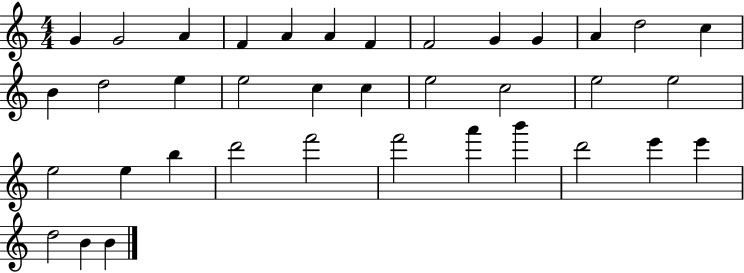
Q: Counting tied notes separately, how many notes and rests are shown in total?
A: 37